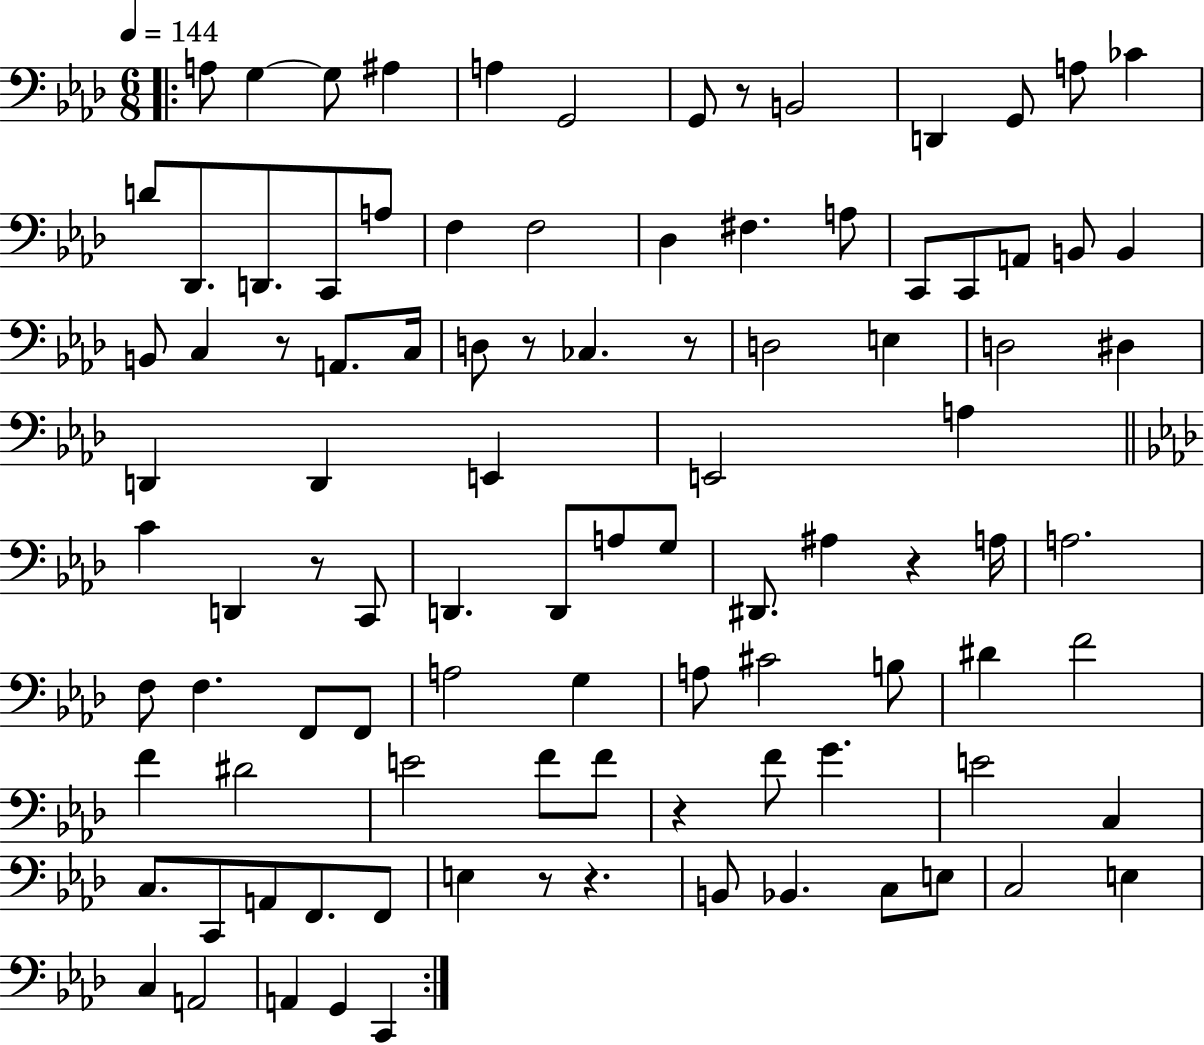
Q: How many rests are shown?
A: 9